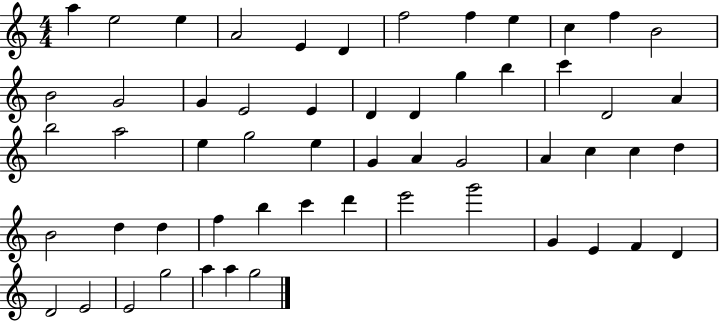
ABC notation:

X:1
T:
M:4/4
L:1/8
K:C
a2 e4 e2 | A4 E2 D2 | f4 f2 e2 | c2 f2 B4 |
B4 G4 | G2 E4 E2 | D2 D2 g2 b2 | c'2 D4 A2 |
b4 a4 | e2 g4 e2 | G2 A2 G4 | A2 c2 c2 d2 |
B4 d2 d2 | f2 b2 c'2 d'2 | e'4 g'4 | G2 E2 F2 D2 |
D4 E4 | E4 g4 | a2 a2 g4 |]